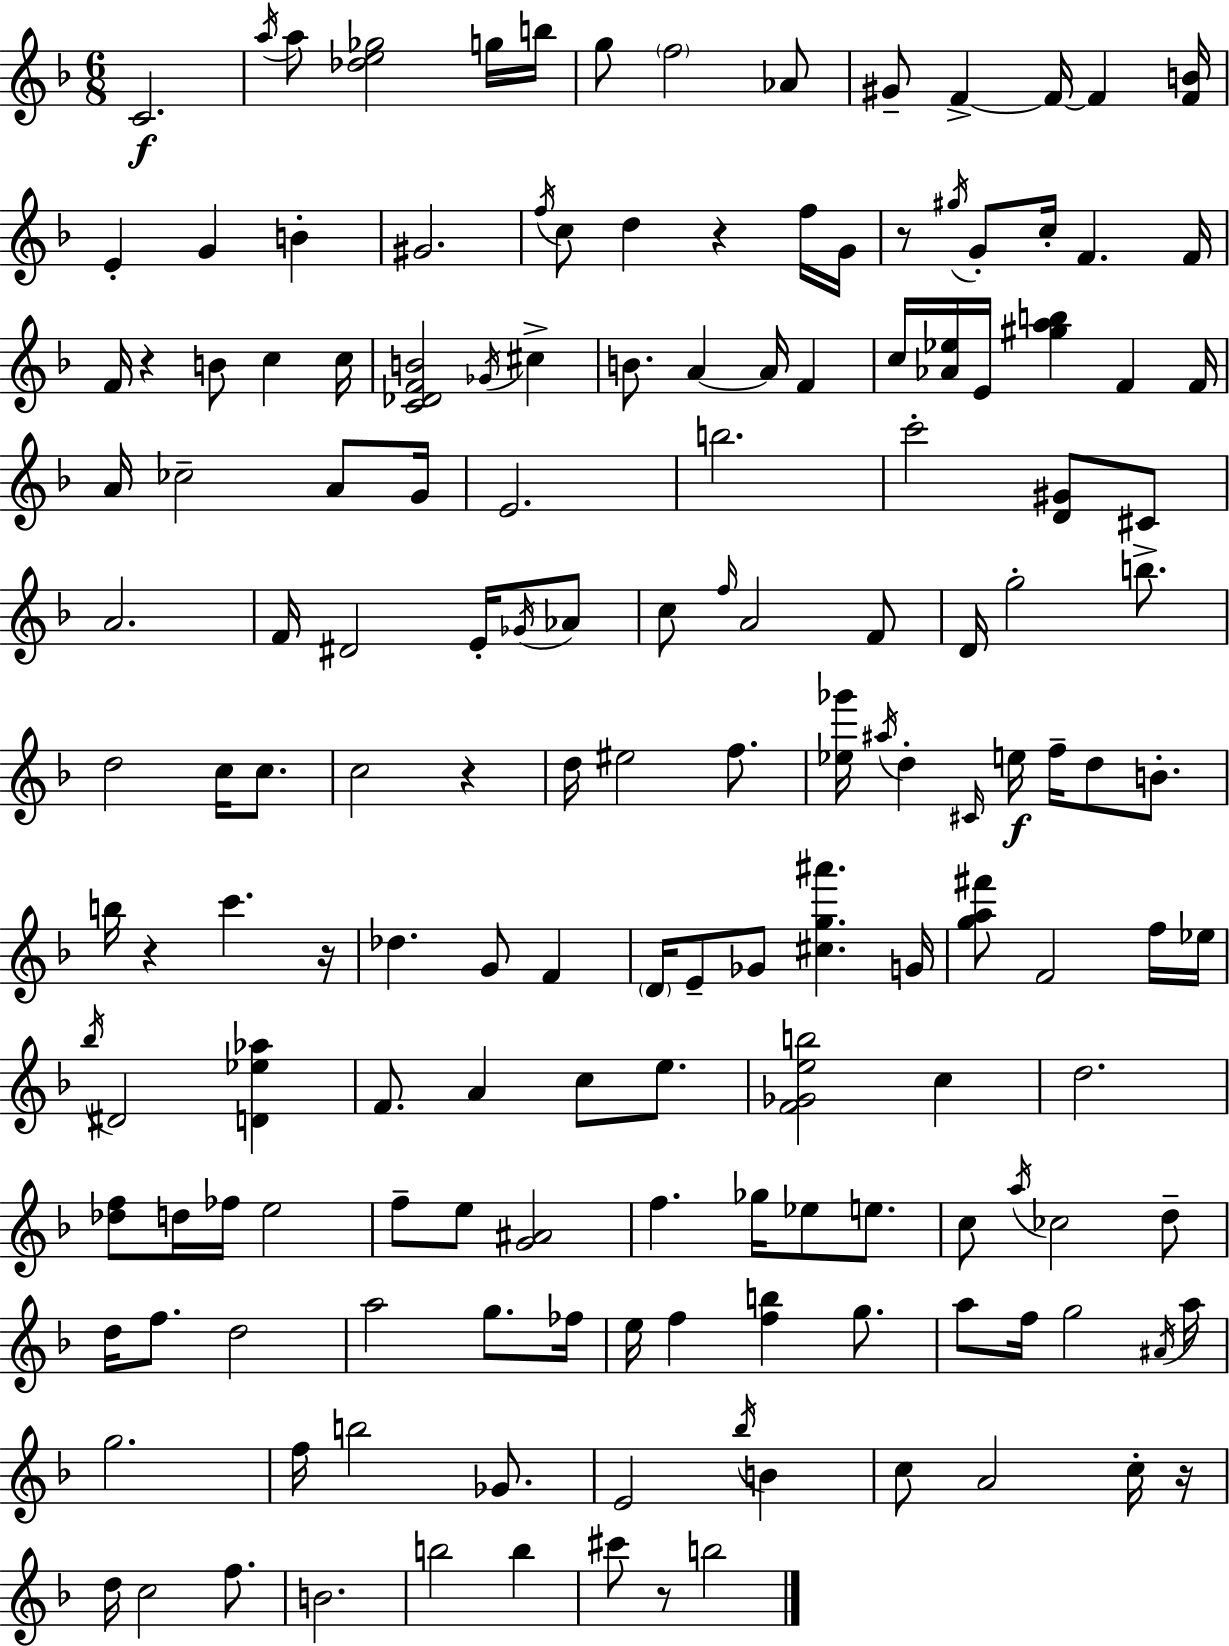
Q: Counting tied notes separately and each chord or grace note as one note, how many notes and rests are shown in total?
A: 162